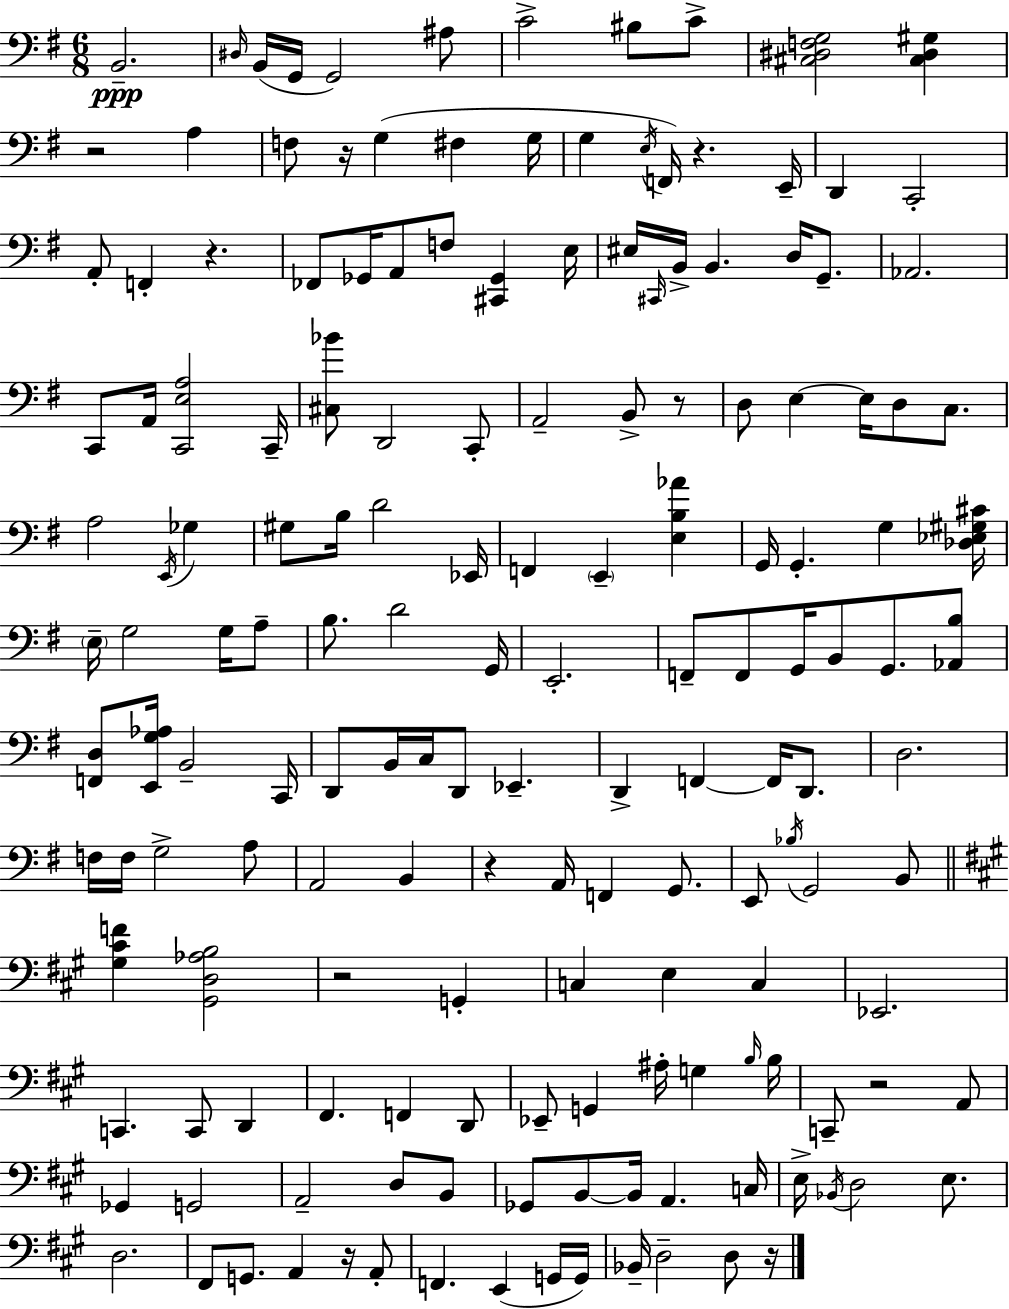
X:1
T:
M:6/8
L:1/8
K:Em clef=bass
!ppp!!tenuto!B,,6 | {^D,/2} (B,,/2 G,,/2 G,,4) ^A, | !accent!C4 ^B, !accent!C | [^C,^D,=F,G,]4 [^C,^D,^G,]2 |
z4 A,2 | =F, z/2 (G,2 ^F,2 G,/2 | G,2 {/E,/2} =F,,/2) z3 !tenuto!E,,/2 | D,,2 .C,,4 |
.A,, .=F,,2 z3 | _F,, _G,,/2 A,, =F, [^C,,_G,,]2 E,/2 | ^E,/2 {^C,,/2} !accent!B,,/2 B,,3 D,/2 !tenuto!G,,3/2 | _A,,6 |
C,, A,,/2 [C,,E,A,]4 !tenuto!C,,/2 | [^C,_B] D,,4 .=C,, | !tenuto!A,,4 !accent!B,, z | D, E,2- E,/2 D, C,3/2 |
A,4 {/E,,/2} _G,2 | ^G, B,/2 D4 _E,,/2 | =F,,2 !tenuto!E,,2 [E,B,_A]2 | G,,/2 .G,,3 G,2 [_D,_E,^G,^C]/2 |
!tenuto!E,/2 G,4 G,/2 !tenuto!A, | B,3/2 D4 G,,/2 | .E,,6 | !tenuto!=F,, =F,, G,,/2 B,, G,,3/2 [_A,,B,] |
[=F,,D,] [E,,G,_A,]/2 !tenuto!B,,4 C,,/2 | D,, B,,/2 C,/2 D,, !tenuto!_E,,3 | !accent!D,,2 =F,,2- =F,,/2 D,,3/2 | D,6 |
=F,/2 =F,/2 !accent!G,4 A, | A,,4 B,,2 | z2 A,,/2 =F,,2 G,,3/2 | E,, {/_B,/2} G,,4 =B,, ||
K:A clef=bass
[G,C=F]2 [G,,D,_A,B,]4 | z4 .=G,,2 | =C,2 E,2 =C,2 | _E,,6 |
=C,,3 =C,, D,,2 | F,,3 =F,,2 D,, | !tenuto!_E,, =G,,2 .^A,/2 =G,2 {B,/2} B,/2 | !tenuto!=C,, z4 A,, |
_G,,2 =G,,4 | !tenuto!A,,4 D, B,, | _G,, B,,- B,,/2 A,,3 =C,/2 | !accent!E,/2 {/_B,,/2} D,4 E,3/2 |
D,6 | F,, =G,,3/2 A,,2 z/2 .A,, | =F,,3 (E,,2 =G,,/2 =G,,/2) | !tenuto!_B,,/2 !tenuto!D,4 D, z/2 |]